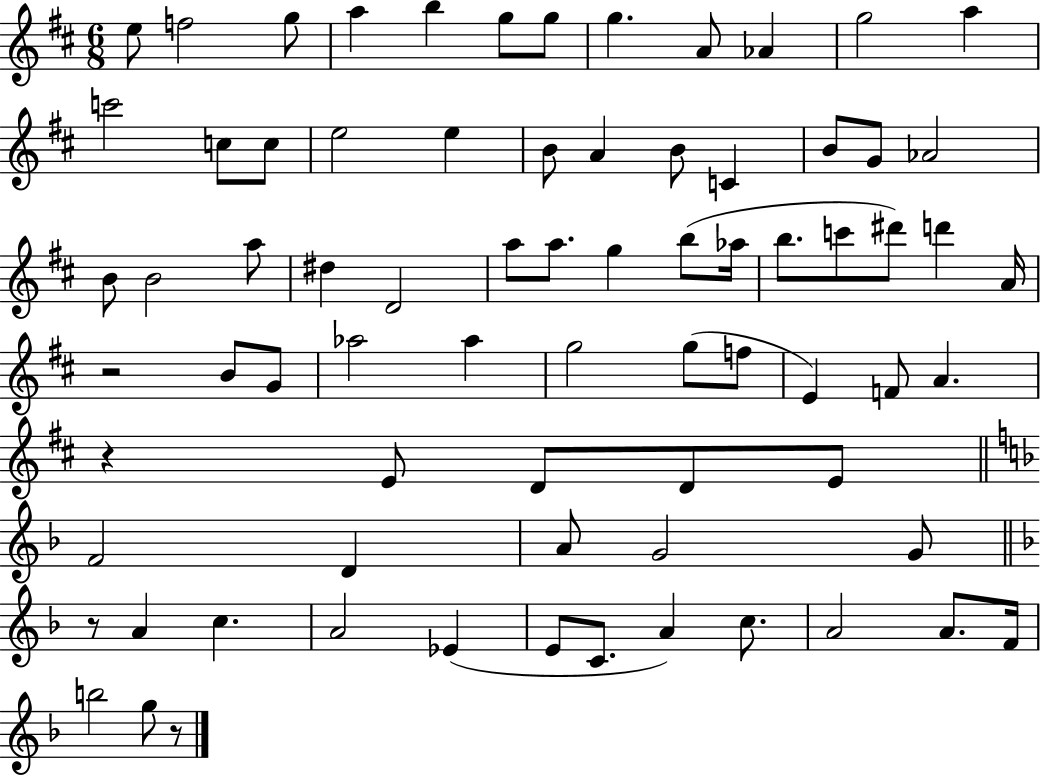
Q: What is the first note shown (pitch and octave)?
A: E5